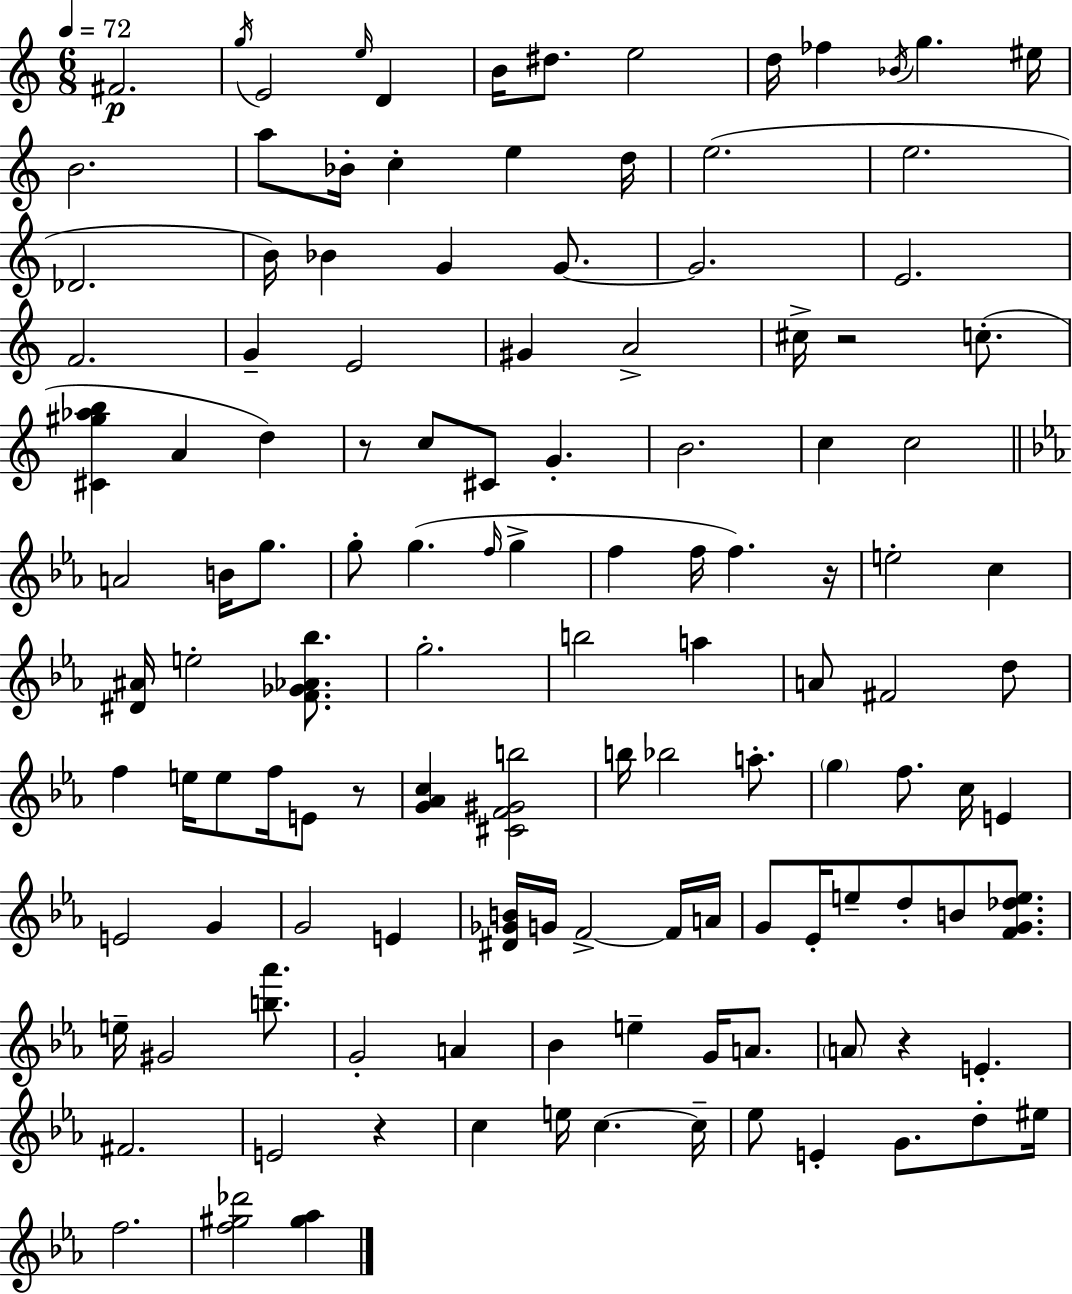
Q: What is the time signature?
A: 6/8